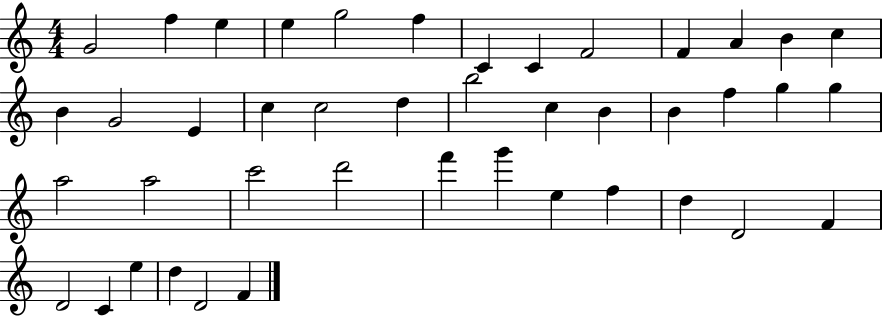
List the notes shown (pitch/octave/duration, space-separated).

G4/h F5/q E5/q E5/q G5/h F5/q C4/q C4/q F4/h F4/q A4/q B4/q C5/q B4/q G4/h E4/q C5/q C5/h D5/q B5/h C5/q B4/q B4/q F5/q G5/q G5/q A5/h A5/h C6/h D6/h F6/q G6/q E5/q F5/q D5/q D4/h F4/q D4/h C4/q E5/q D5/q D4/h F4/q